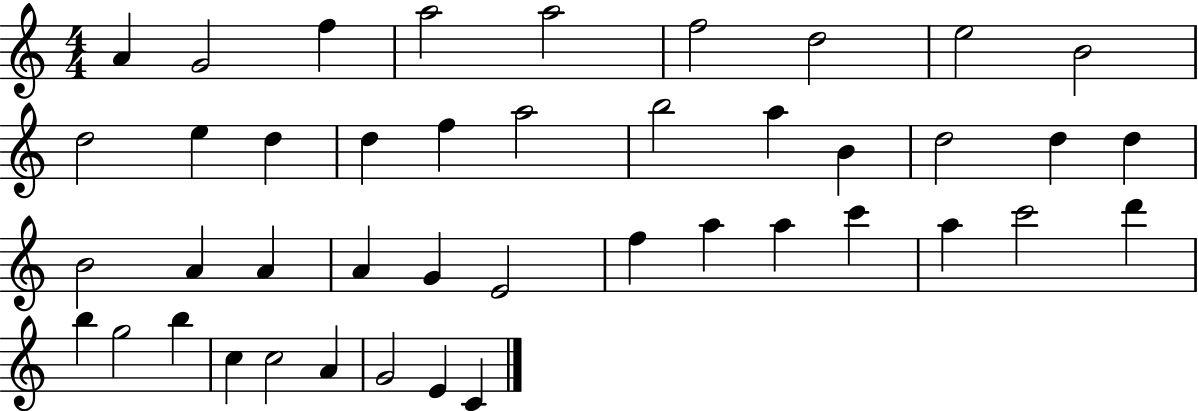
X:1
T:
M:4/4
L:1/8
K:C
A2 G4 f2 | a4 a4 | f4 d4 | e4 B4 |
d4 e2 d2 | d2 f2 a4 | b4 a2 B2 | d4 d2 d2 |
B4 A2 A2 | A2 G2 E4 | f2 a2 a2 c'2 | a2 c'4 d'2 |
b2 g4 b2 | c2 c4 A2 | G4 E2 C2 |]